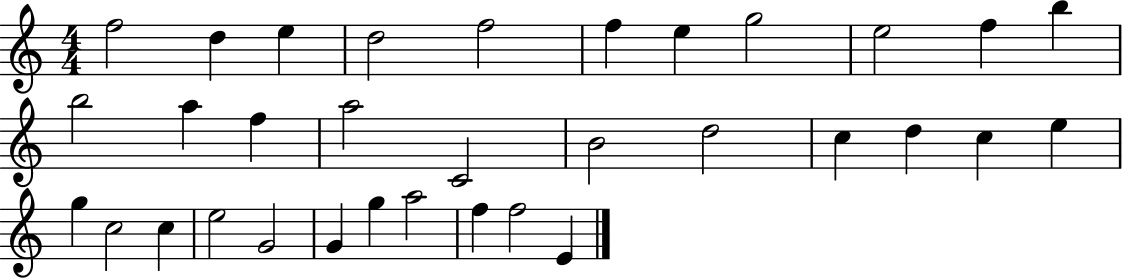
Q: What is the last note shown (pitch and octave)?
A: E4